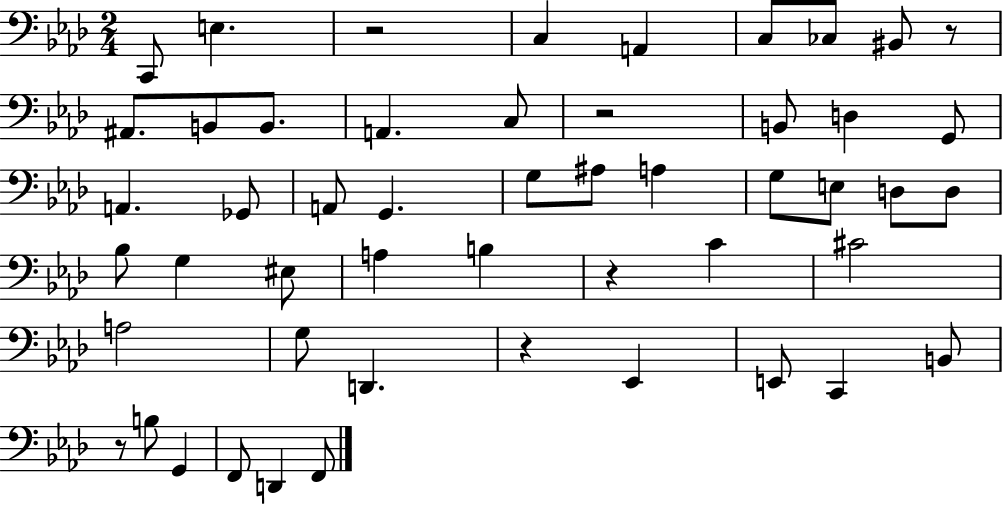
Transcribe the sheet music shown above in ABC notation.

X:1
T:
M:2/4
L:1/8
K:Ab clef=bass
C,, =E,3 | z4 | C,2 =A,,2 | C, _C, ^B,, z |
^A,,3/2 =B,, =B,,3/2 | =A,,3 C, | z4 | =B,, =D,2 G,, |
=A,,3 _G,, | =A,, G,,3 | G, ^A, =A,2 | G, =E, =D, =D, |
B, G,2 ^E, | =A,2 =B,2 | z2 C2 | ^C4 |
=A,4 | G, =D,,3 | z2 E,,2 | =E,, C,,2 =B,, |
z =B, G,,2 | F,, =D,,2 F,, |]